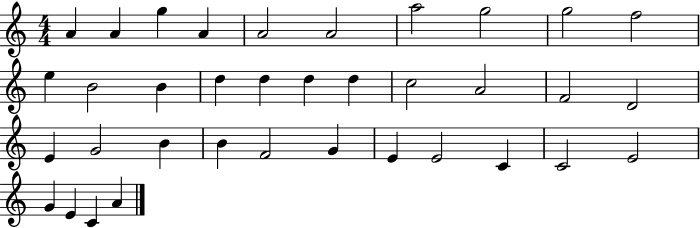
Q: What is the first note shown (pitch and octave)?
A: A4